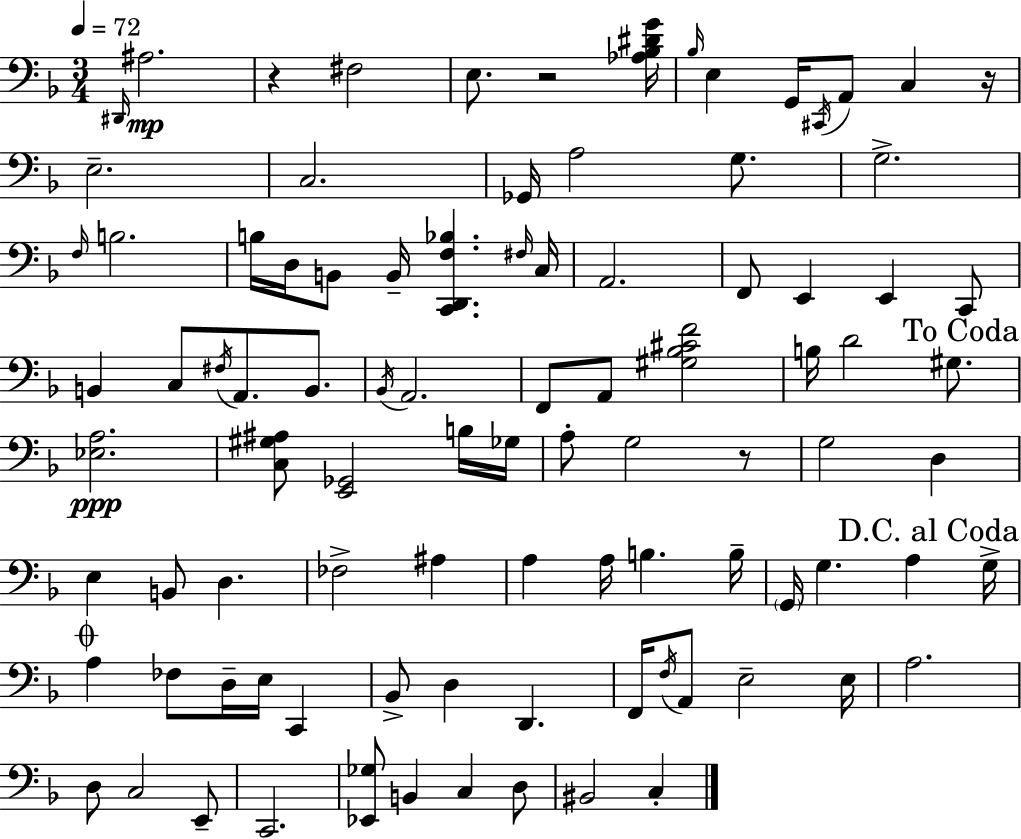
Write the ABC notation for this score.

X:1
T:
M:3/4
L:1/8
Q:1/4=72
K:F clef=bass
{^D,,/2} !mp!^A,6 | z2 ^F,4 | E,3/2 z4 [_A,B,^DG]/2 | {B,/2} E,2 G,,/2 {/^C,,/2} A,, =C,2 z/2 |
!tenuto!E,6 | C,6 | _G,,/2 A,4 =G,3/2 | !accent!G,6 |
{F,/2} =B,6 | =B,/2 D,/2 =B,, !tenuto!=B,,/2 [C,,D,,F,_B,]3 {^F,/2} C,/2 | A,,6 | F,, E,,2 E,,2 C,, |
=B,,2 C, {/^F,/2} A,,3/2 =B,,3/2 | {/B,,/2} A,,6 | F,, A,, [^G,B,^CF]4 | =B,/2 D4 ^G,3/2 "^To Coda"|
!ppp![_E,A,]6 | [C,^G,^A,] [E,,_G,,]4 =B,/2 _G,/2 | .A, G,4 z | G,4 D,2 |
E,2 =B,, D,3 | !accent!_F,4 ^A,2 | A,2 A,/2 =B,3 !tenuto!=B,/2 | G,,/2 G,3 A,2 !accent!G,/2 "^D.C. al Coda"|
!coda!A,2 _F, !tenuto!D,/2 E,/2 C,,2 | !accent!B,, D,2 D,,3 | F,,/2 {/F,/2} A,, !tenuto!E,4 E,/2 | A,6 |
D, C,4 !tenuto!E,, | C,,6 | [_E,,_G,] =B,,2 C,2 D, | ^B,,4 .C,2 |]